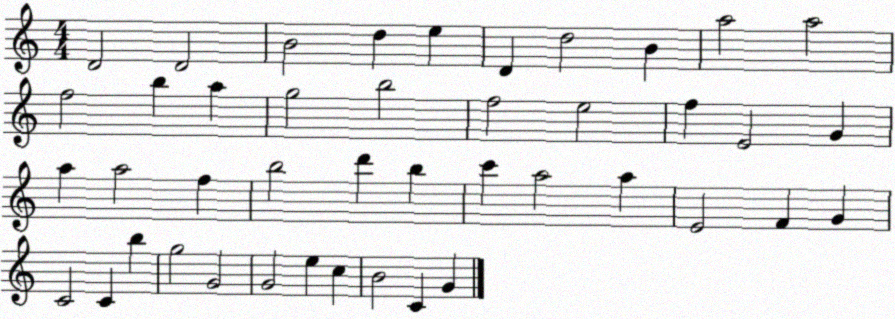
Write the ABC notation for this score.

X:1
T:
M:4/4
L:1/8
K:C
D4 D4 | B4 d2 e2 | D2 d4 B2 | a4 a4 |
f4 b2 a2 | g4 b4 | f4 e4 | f2 E4 G2 |
a2 a4 f2 | b4 d'2 b2 | c'2 a4 a2 | E4 F2 G2 |
C4 C2 b2 | g4 G4 | G4 e2 c2 | B4 C2 G2 |]